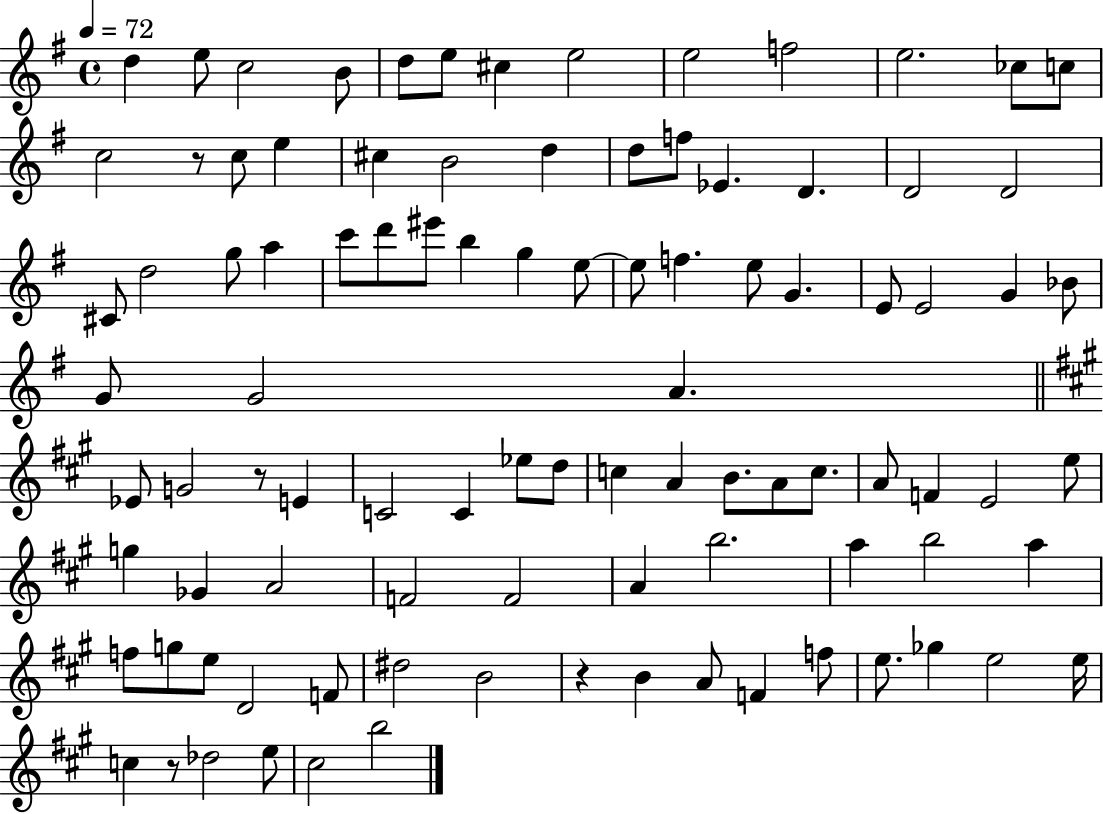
X:1
T:
M:C
L:1/8
Q:1/4=72
K:G
d2 e c4 B | d e ^c2 e4 | e4 =f4 | e6 _c =c |
c4 z c e2 | ^c2 B4 d2 | d =f _E3 D3 | D4 D4 |
^C d4 g a2 | c' d' ^e' b2 g2 =e- | e =f3 e G3 | E E4 G2 _B |
G G4 A3 ||
K:A
_E =G4 z =E2 | =C4 =C2 _e d | =c2 A2 B3/2 A =c3/2 | A =F2 E4 e |
=g2 _G2 A4 | =F4 =F4 | A2 b6 | a2 b4 a2 |
=f =g e D4 =F | ^d4 B4 | z2 B2 A =F2 =f | e3/2 _g2 e4 e/2 |
=c2 z _d4 e | c4 b4 |]